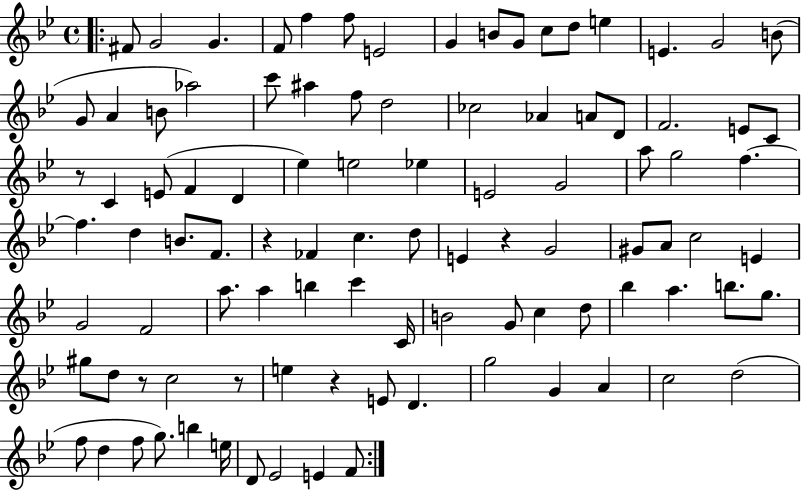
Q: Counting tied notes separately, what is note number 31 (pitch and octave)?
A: C4